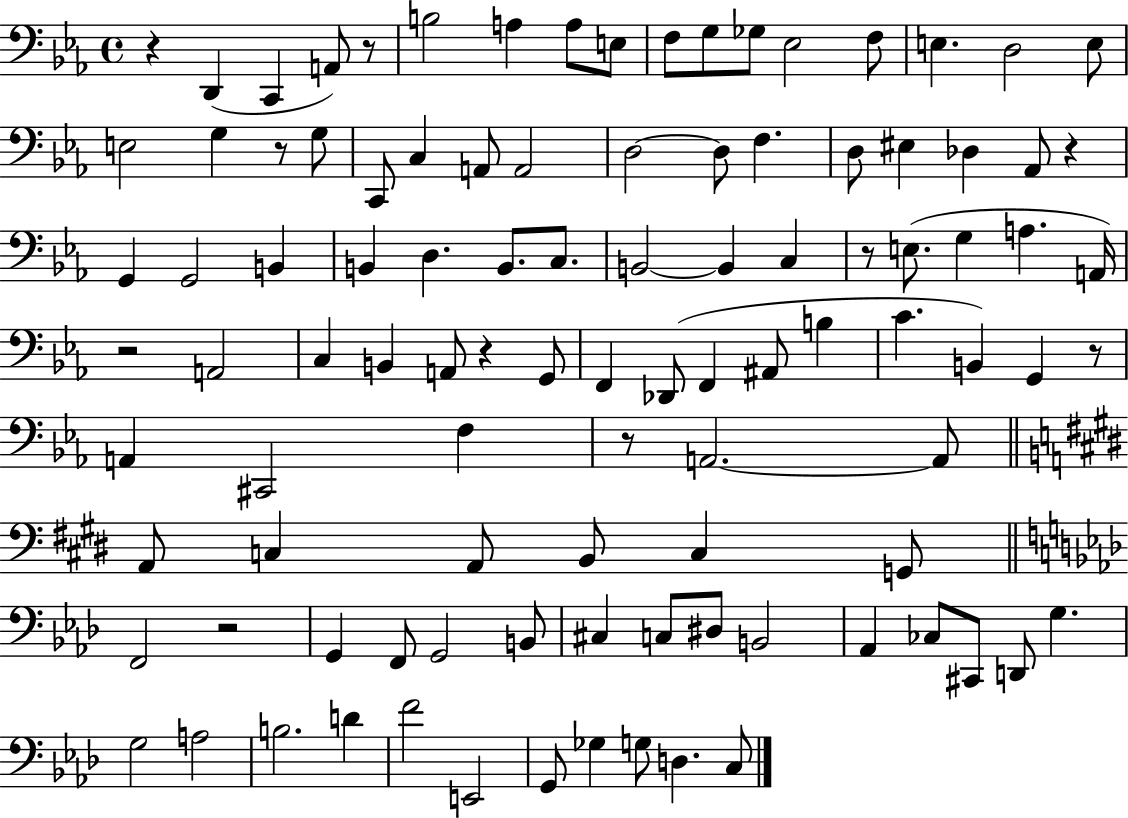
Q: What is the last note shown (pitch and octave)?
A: C3